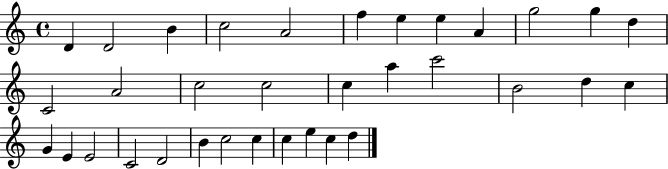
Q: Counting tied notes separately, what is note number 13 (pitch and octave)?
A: C4